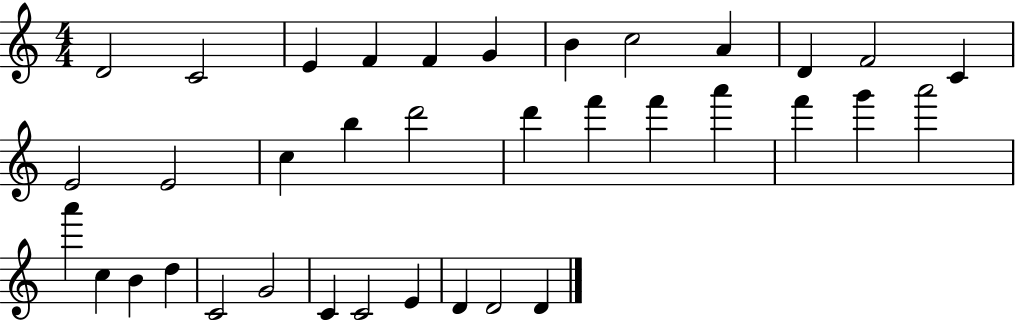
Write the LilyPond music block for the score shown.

{
  \clef treble
  \numericTimeSignature
  \time 4/4
  \key c \major
  d'2 c'2 | e'4 f'4 f'4 g'4 | b'4 c''2 a'4 | d'4 f'2 c'4 | \break e'2 e'2 | c''4 b''4 d'''2 | d'''4 f'''4 f'''4 a'''4 | f'''4 g'''4 a'''2 | \break a'''4 c''4 b'4 d''4 | c'2 g'2 | c'4 c'2 e'4 | d'4 d'2 d'4 | \break \bar "|."
}